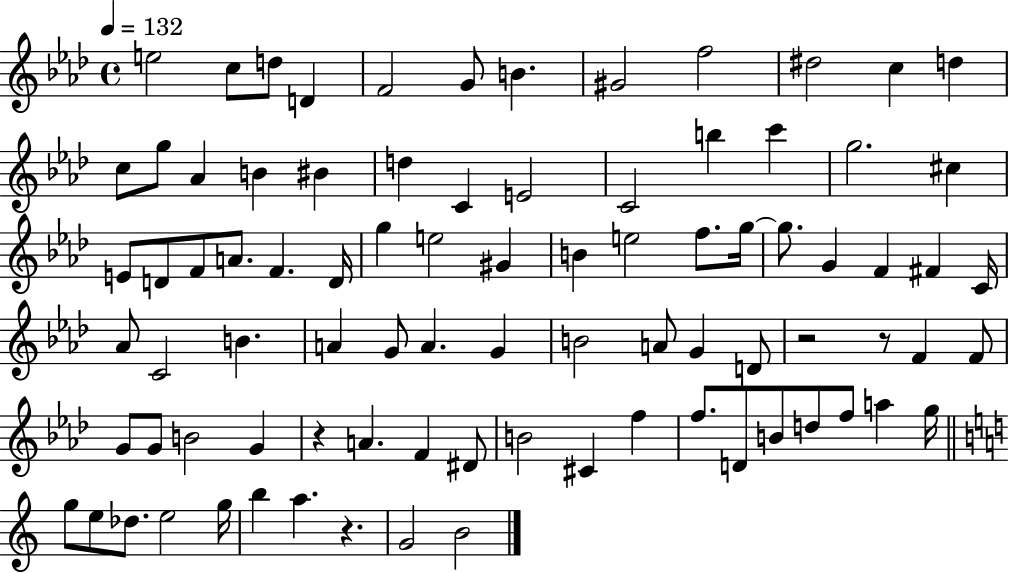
E5/h C5/e D5/e D4/q F4/h G4/e B4/q. G#4/h F5/h D#5/h C5/q D5/q C5/e G5/e Ab4/q B4/q B#4/q D5/q C4/q E4/h C4/h B5/q C6/q G5/h. C#5/q E4/e D4/e F4/e A4/e. F4/q. D4/s G5/q E5/h G#4/q B4/q E5/h F5/e. G5/s G5/e. G4/q F4/q F#4/q C4/s Ab4/e C4/h B4/q. A4/q G4/e A4/q. G4/q B4/h A4/e G4/q D4/e R/h R/e F4/q F4/e G4/e G4/e B4/h G4/q R/q A4/q. F4/q D#4/e B4/h C#4/q F5/q F5/e. D4/e B4/e D5/e F5/e A5/q G5/s G5/e E5/e Db5/e. E5/h G5/s B5/q A5/q. R/q. G4/h B4/h